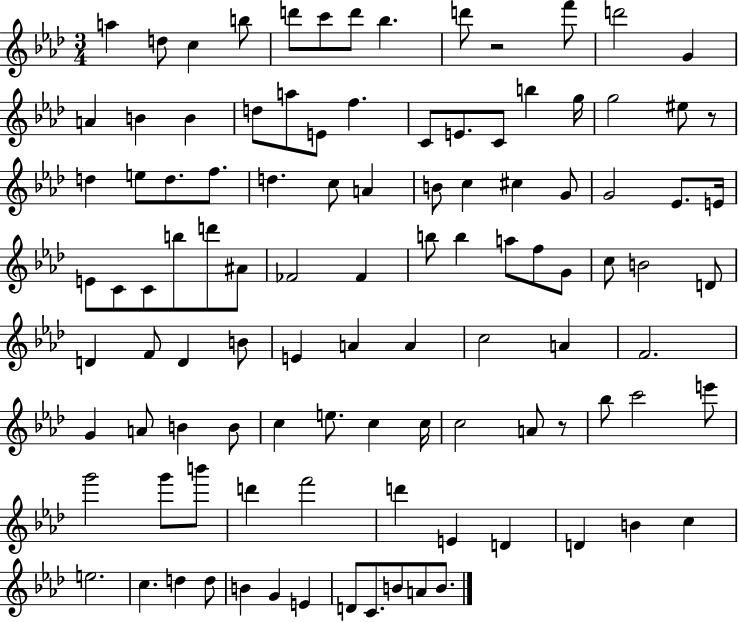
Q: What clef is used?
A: treble